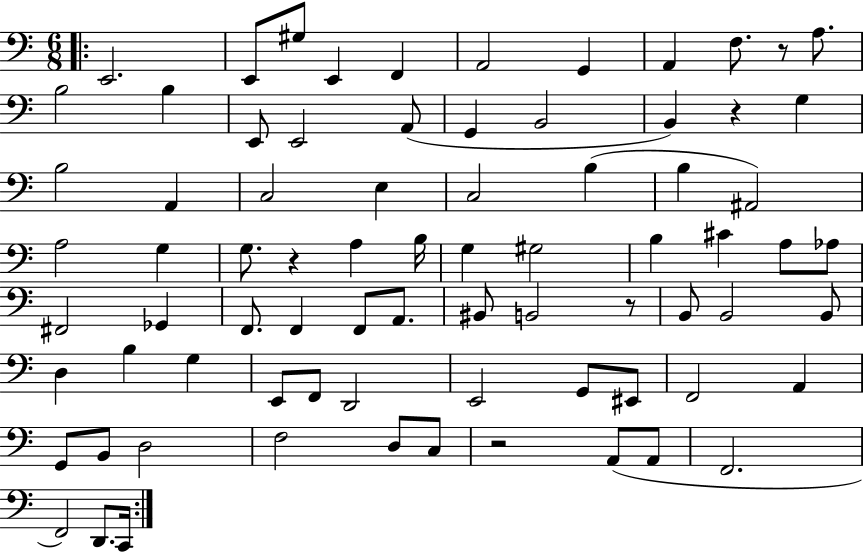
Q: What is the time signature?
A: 6/8